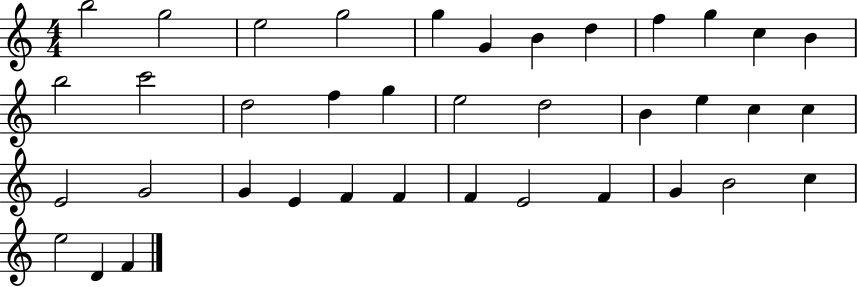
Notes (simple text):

B5/h G5/h E5/h G5/h G5/q G4/q B4/q D5/q F5/q G5/q C5/q B4/q B5/h C6/h D5/h F5/q G5/q E5/h D5/h B4/q E5/q C5/q C5/q E4/h G4/h G4/q E4/q F4/q F4/q F4/q E4/h F4/q G4/q B4/h C5/q E5/h D4/q F4/q